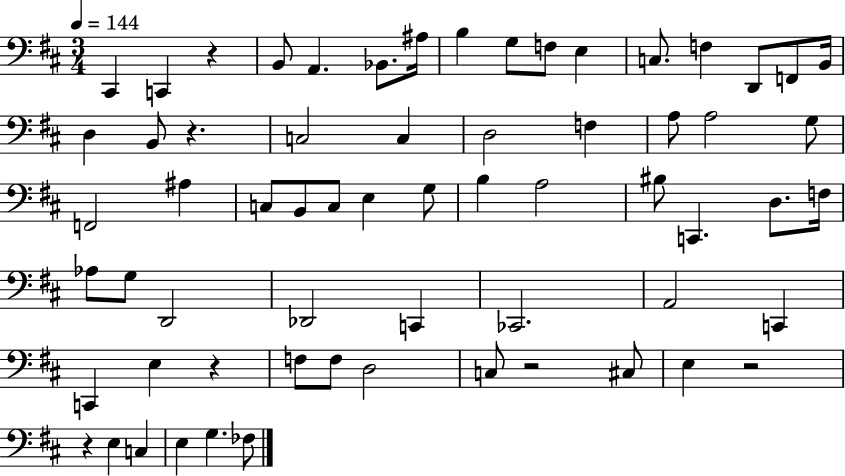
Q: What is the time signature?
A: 3/4